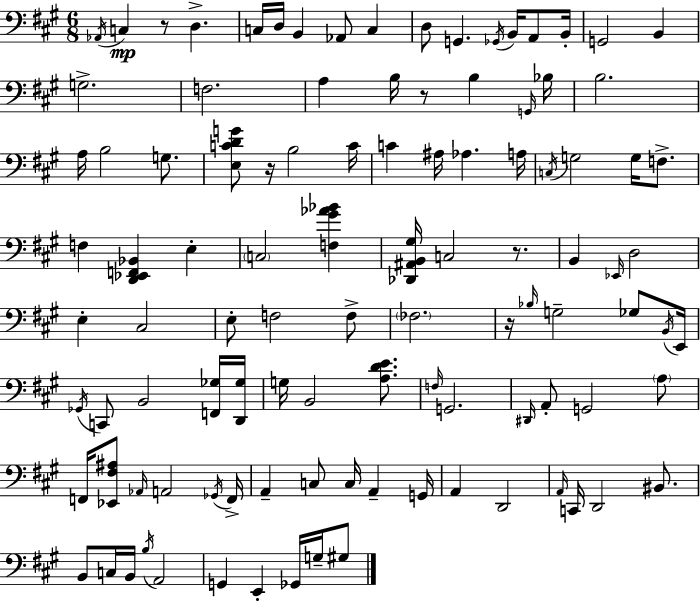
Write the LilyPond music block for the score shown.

{
  \clef bass
  \numericTimeSignature
  \time 6/8
  \key a \major
  \acciaccatura { aes,16 }\mp c4 r8 d4.-> | c16 d16 b,4 aes,8 c4 | d8 g,4. \acciaccatura { ges,16 } b,16 a,8 b,16-. | g,2 b,4 | \break g2.-> | f2. | a4 b16 r8 b4 \grace { g,16 } bes16 | b2. | \break a16 b2 g8. | <e c' d' g'>8 r16 b2 c'16 | c'4 ais16 aes4. a16 | \acciaccatura { c16 } g2 g16 f8.-> | \break f4 <d, ees, f, bes,>4 e4-. | \parenthesize c2 <f gis' aes' bes'>4 | <des, ais, b, gis>16 c2 r8. | b,4 \grace { ees,16 } d2 | \break e4-. cis2 | e8-. f2 f8-> | \parenthesize fes2. | r16 \grace { bes16 } g2-- ges8 \acciaccatura { b,16 } e,16 | \break \acciaccatura { ges,16 } c,8 b,2 <f, ges>16 <d, ges>16 | g16 b,2 <a d' e'>8. | \grace { f16 } g,2. | \grace { dis,16 } a,8-. g,2 \parenthesize a8 | \break f,16 <ees, fis ais>8 \grace { aes,16 } a,2 \acciaccatura { ges,16 } f,16-> | a,4-- c8 c16 a,4-- g,16 | a,4 d,2 | \grace { a,16 } c,16 d,2 bis,8. | \break b,8 c16 b,16 \acciaccatura { b16 } a,2 | g,4 e,4-. ges,16 g16-- gis8 | \bar "|."
}